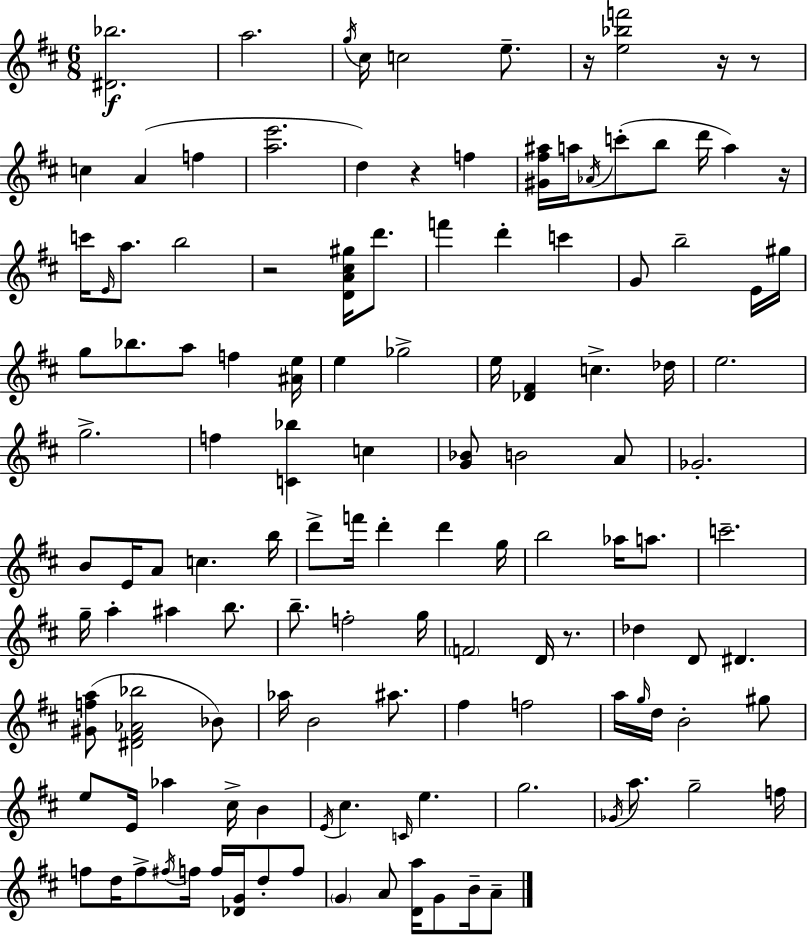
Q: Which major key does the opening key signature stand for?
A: D major